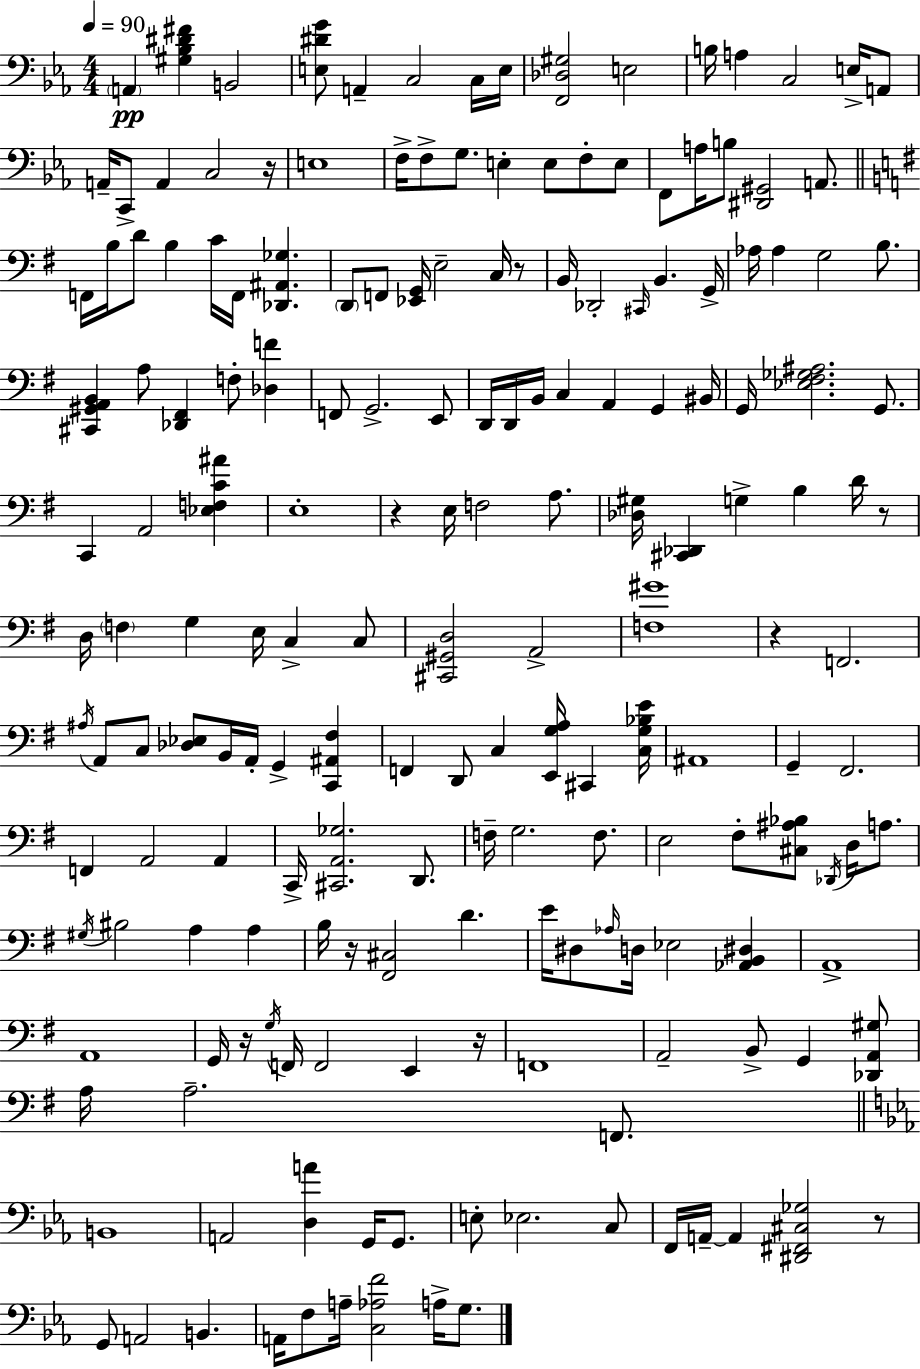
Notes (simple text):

A2/q [G#3,Bb3,D#4,F#4]/q B2/h [E3,D#4,G4]/e A2/q C3/h C3/s E3/s [F2,Db3,G#3]/h E3/h B3/s A3/q C3/h E3/s A2/e A2/s C2/e A2/q C3/h R/s E3/w F3/s F3/e G3/e. E3/q E3/e F3/e E3/e F2/e A3/s B3/e [D#2,G#2]/h A2/e. F2/s B3/s D4/e B3/q C4/s F2/s [Db2,A#2,Gb3]/q. D2/e F2/e [Eb2,G2]/s E3/h C3/s R/e B2/s Db2/h {C#2/s} B2/q. G2/s Ab3/s Ab3/q G3/h B3/e. [C#2,G#2,A2,B2]/q A3/e [Db2,F#2]/q F3/e [Db3,F4]/q F2/e G2/h. E2/e D2/s D2/s B2/s C3/q A2/q G2/q B#2/s G2/s [Eb3,F#3,Gb3,A#3]/h. G2/e. C2/q A2/h [Eb3,F3,C4,A#4]/q E3/w R/q E3/s F3/h A3/e. [Db3,G#3]/s [C#2,Db2]/q G3/q B3/q D4/s R/e D3/s F3/q G3/q E3/s C3/q C3/e [C#2,G#2,D3]/h A2/h [F3,G#4]/w R/q F2/h. {A#3/s} A2/e C3/e [Db3,Eb3]/e B2/s A2/s G2/q [C2,A#2,F#3]/q F2/q D2/e C3/q [E2,G3,A3]/s C#2/q [C3,G3,Bb3,E4]/s A#2/w G2/q F#2/h. F2/q A2/h A2/q C2/s [C#2,A2,Gb3]/h. D2/e. F3/s G3/h. F3/e. E3/h F#3/e [C#3,A#3,Bb3]/e {Db2/s} D3/s A3/e. {G#3/s} B#3/h A3/q A3/q B3/s R/s [F#2,C#3]/h D4/q. E4/s D#3/e {Ab3/s} D3/s Eb3/h [Ab2,B2,D#3]/q A2/w A2/w G2/s R/s {G3/s} F2/s F2/h E2/q R/s F2/w A2/h B2/e G2/q [Db2,A2,G#3]/e A3/s A3/h. F2/e. B2/w A2/h [D3,A4]/q G2/s G2/e. E3/e Eb3/h. C3/e F2/s A2/s A2/q [D#2,F#2,C#3,Gb3]/h R/e G2/e A2/h B2/q. A2/s F3/e A3/s [C3,Ab3,F4]/h A3/s G3/e.